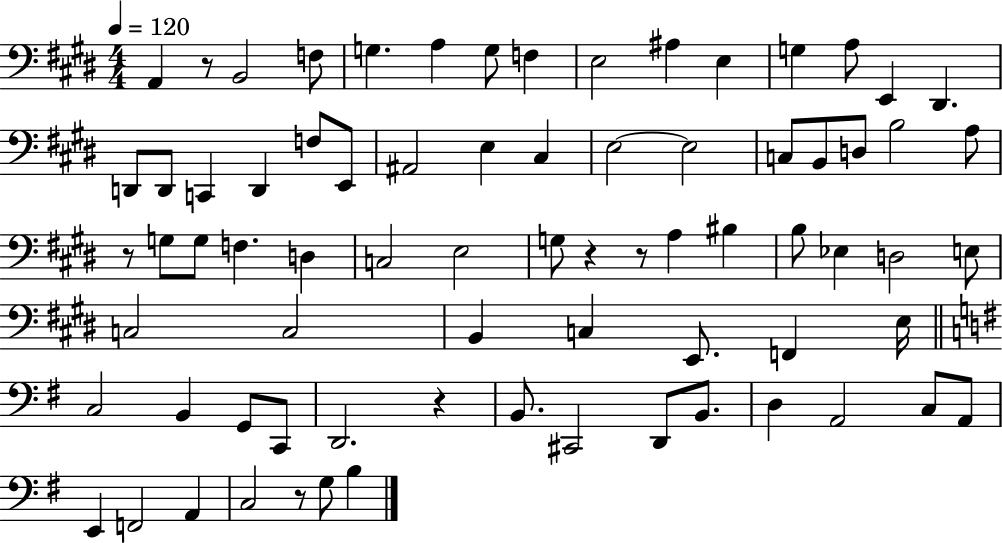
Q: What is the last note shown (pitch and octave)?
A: B3